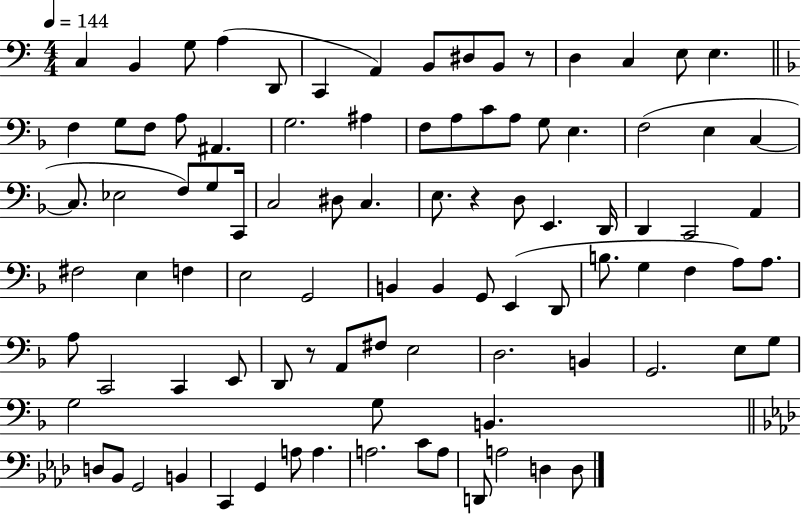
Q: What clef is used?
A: bass